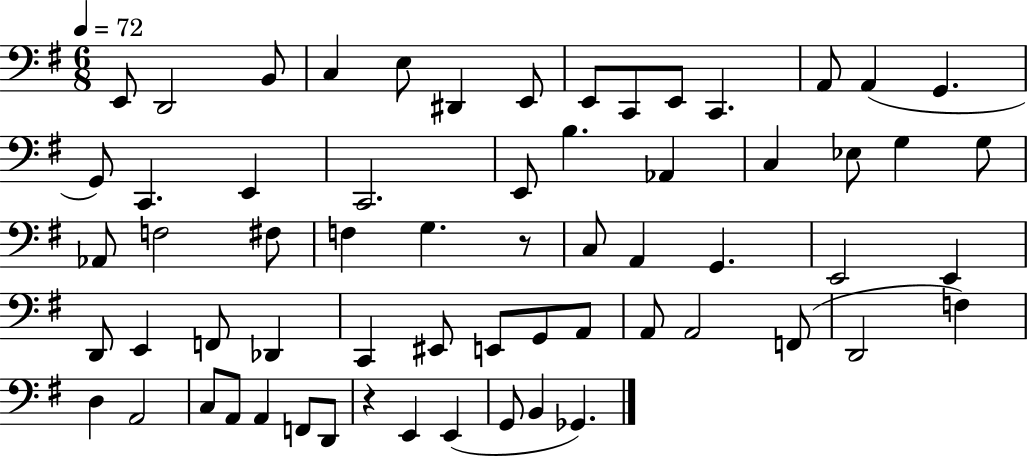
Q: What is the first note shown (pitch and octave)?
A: E2